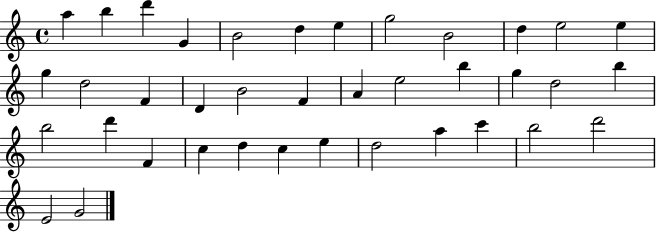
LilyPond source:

{
  \clef treble
  \time 4/4
  \defaultTimeSignature
  \key c \major
  a''4 b''4 d'''4 g'4 | b'2 d''4 e''4 | g''2 b'2 | d''4 e''2 e''4 | \break g''4 d''2 f'4 | d'4 b'2 f'4 | a'4 e''2 b''4 | g''4 d''2 b''4 | \break b''2 d'''4 f'4 | c''4 d''4 c''4 e''4 | d''2 a''4 c'''4 | b''2 d'''2 | \break e'2 g'2 | \bar "|."
}